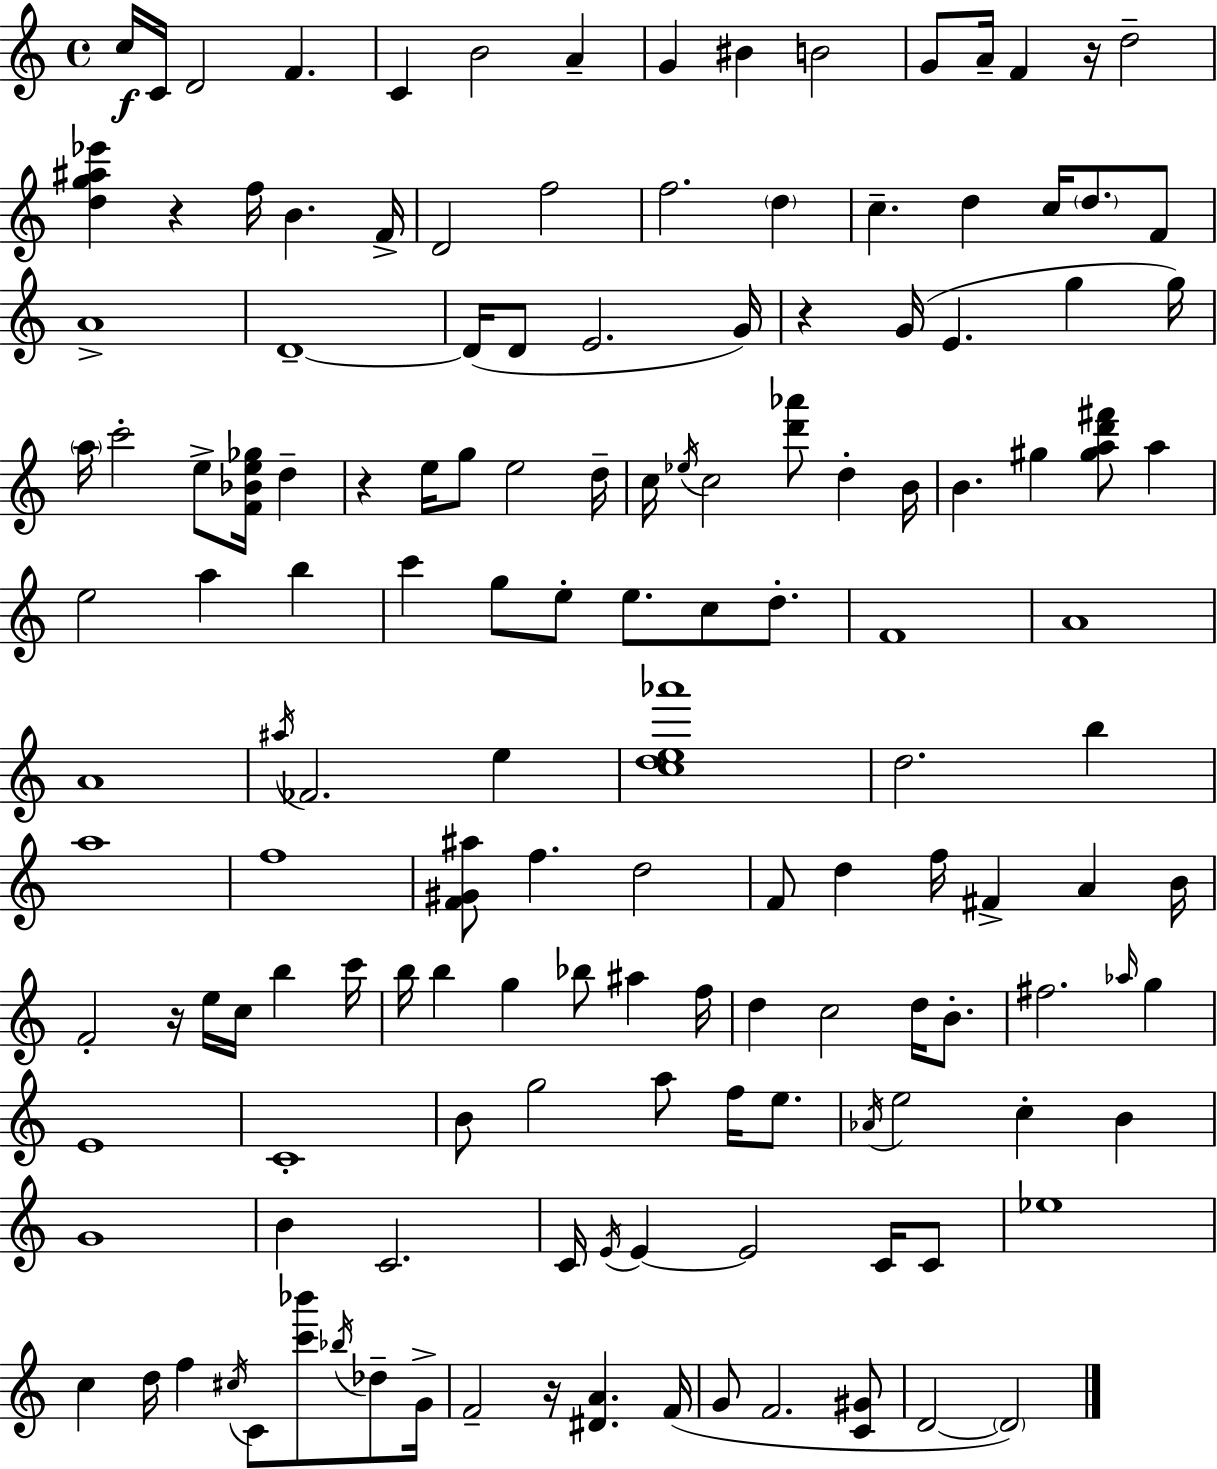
{
  \clef treble
  \time 4/4
  \defaultTimeSignature
  \key a \minor
  c''16\f c'16 d'2 f'4. | c'4 b'2 a'4-- | g'4 bis'4 b'2 | g'8 a'16-- f'4 r16 d''2-- | \break <d'' g'' ais'' ees'''>4 r4 f''16 b'4. f'16-> | d'2 f''2 | f''2. \parenthesize d''4 | c''4.-- d''4 c''16 \parenthesize d''8. f'8 | \break a'1-> | d'1--~ | d'16( d'8 e'2. g'16) | r4 g'16( e'4. g''4 g''16) | \break \parenthesize a''16 c'''2-. e''8-> <f' bes' e'' ges''>16 d''4-- | r4 e''16 g''8 e''2 d''16-- | c''16 \acciaccatura { ees''16 } c''2 <d''' aes'''>8 d''4-. b'16 | b'4. gis''4 <gis'' a'' d''' fis'''>8 a''4 | \break e''2 a''4 b''4 | c'''4 g''8 e''8-. e''8. c''8 d''8.-. | f'1 | a'1 | \break a'1 | \acciaccatura { ais''16 } fes'2. e''4 | <c'' d'' e'' aes'''>1 | d''2. b''4 | \break a''1 | f''1 | <f' gis' ais''>8 f''4. d''2 | f'8 d''4 f''16 fis'4-> a'4 b'16 | \break f'2-. r16 e''16 c''16 b''4 c'''16 | b''16 b''4 g''4 bes''8 ais''4 f''16 | d''4 c''2 d''16 b'8.-. | fis''2. \grace { aes''16 } g''4 | \break e'1 | c'1-. | b'8 g''2 a''8 f''16 e''8. | \acciaccatura { aes'16 } e''2 c''4-. b'4 | \break g'1 | b'4 c'2. | c'16 \acciaccatura { e'16 } e'4~ e'2 c'16 c'8 | ees''1 | \break c''4 d''16 f''4 \acciaccatura { cis''16 } c'8 <c''' bes'''>8 \acciaccatura { bes''16 } des''8-- g'16-> | f'2-- r16 <dis' a'>4. f'16( | g'8 f'2. <c' gis'>8 | d'2~ \parenthesize d'2) | \break \bar "|."
}